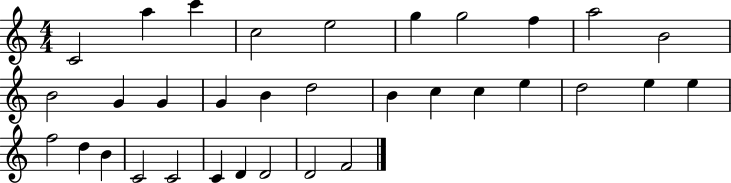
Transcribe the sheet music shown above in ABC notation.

X:1
T:
M:4/4
L:1/8
K:C
C4 a2 c'2 | c4 e4 | g2 g4 f2 | a4 B4 |
B4 G2 G2 | G2 B2 d4 | B2 c2 c2 e2 | d4 e2 e2 |
f4 d2 B2 | C4 C4 | C2 D2 D4 | D4 F4 |]